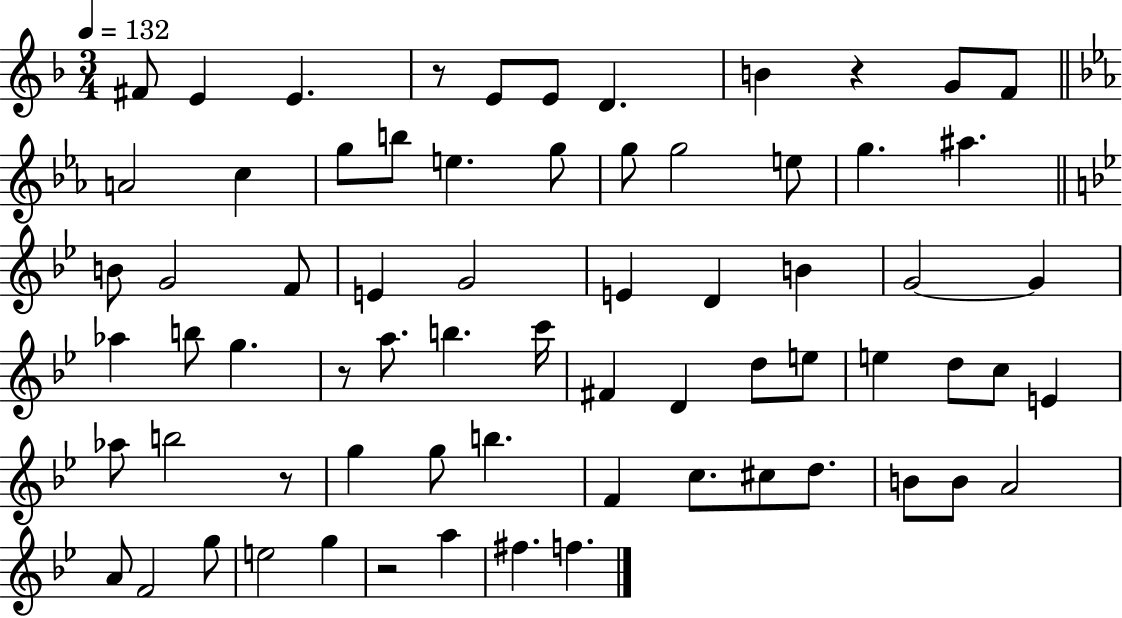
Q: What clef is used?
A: treble